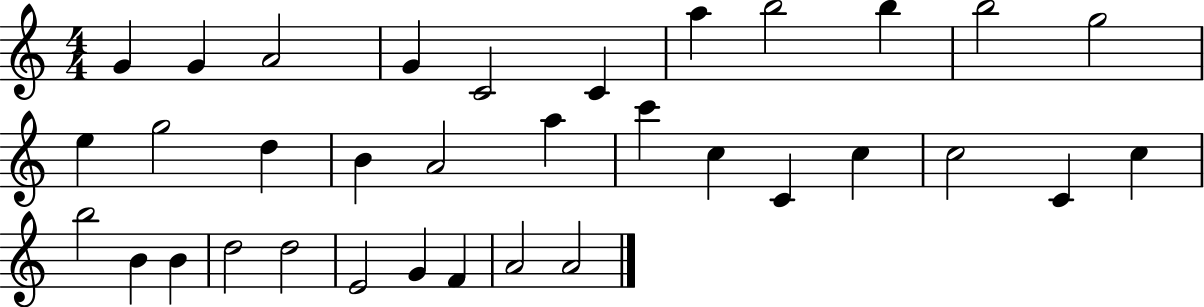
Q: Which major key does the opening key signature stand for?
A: C major